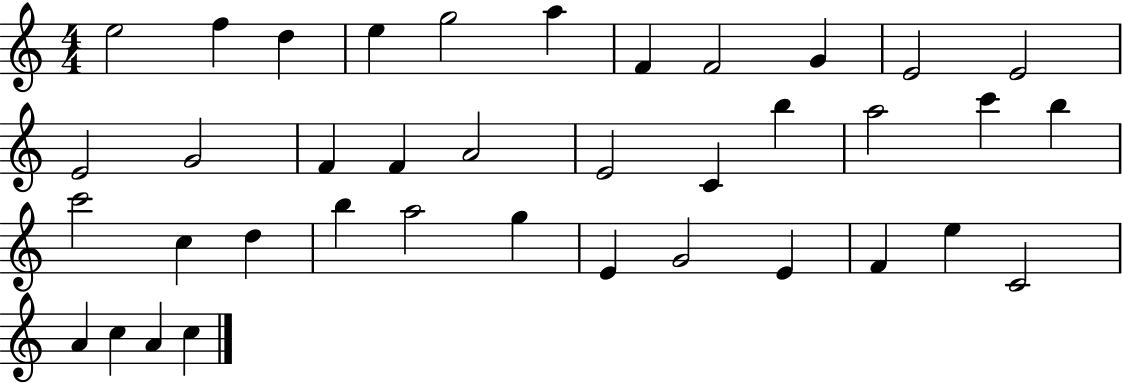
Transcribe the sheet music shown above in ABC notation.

X:1
T:
M:4/4
L:1/8
K:C
e4 f2 d2 | e2 g4 a2 | F2 F4 G2 | E4 E4 |
E4 G4 | F2 F2 A4 | E4 C2 b2 | a4 c'2 b2 |
c'4 c2 d2 | b2 a4 g2 | E2 G4 E2 | F2 e2 C4 |
A2 c2 A2 c2 |]